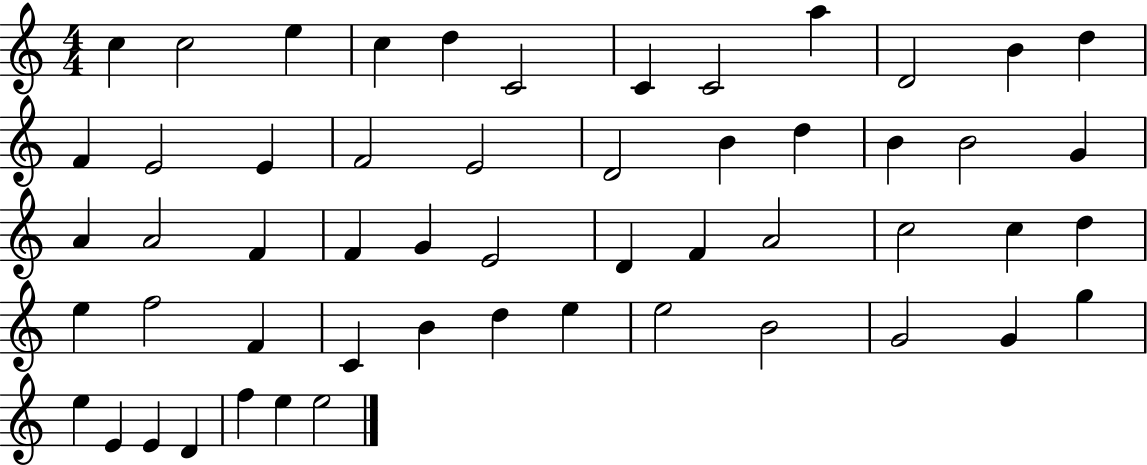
{
  \clef treble
  \numericTimeSignature
  \time 4/4
  \key c \major
  c''4 c''2 e''4 | c''4 d''4 c'2 | c'4 c'2 a''4 | d'2 b'4 d''4 | \break f'4 e'2 e'4 | f'2 e'2 | d'2 b'4 d''4 | b'4 b'2 g'4 | \break a'4 a'2 f'4 | f'4 g'4 e'2 | d'4 f'4 a'2 | c''2 c''4 d''4 | \break e''4 f''2 f'4 | c'4 b'4 d''4 e''4 | e''2 b'2 | g'2 g'4 g''4 | \break e''4 e'4 e'4 d'4 | f''4 e''4 e''2 | \bar "|."
}